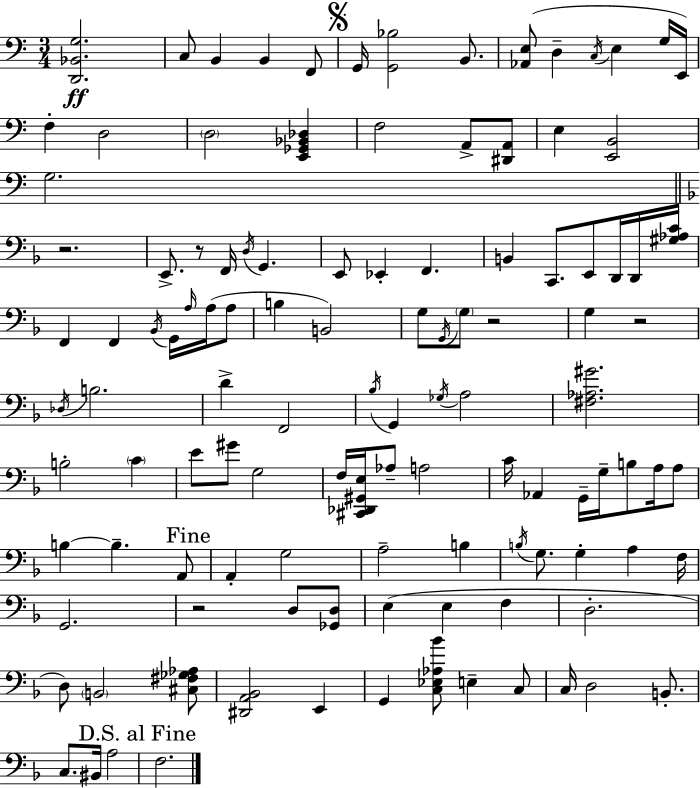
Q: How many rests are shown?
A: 5